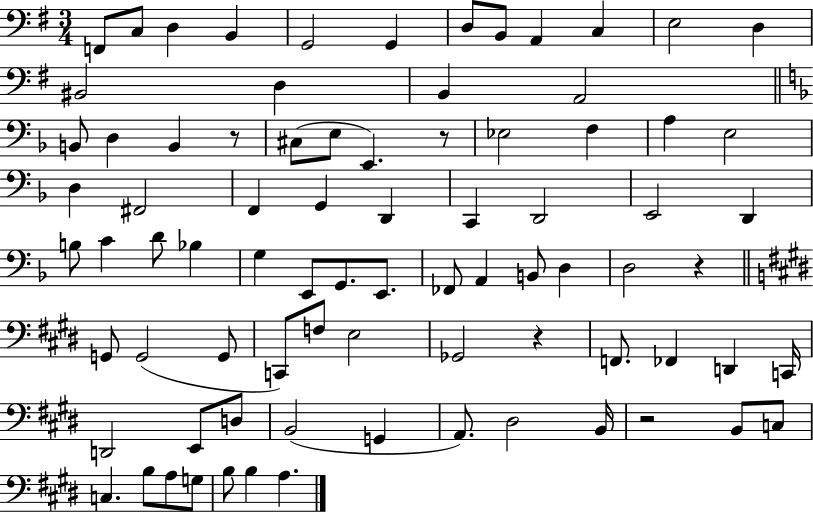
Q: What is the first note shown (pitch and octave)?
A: F2